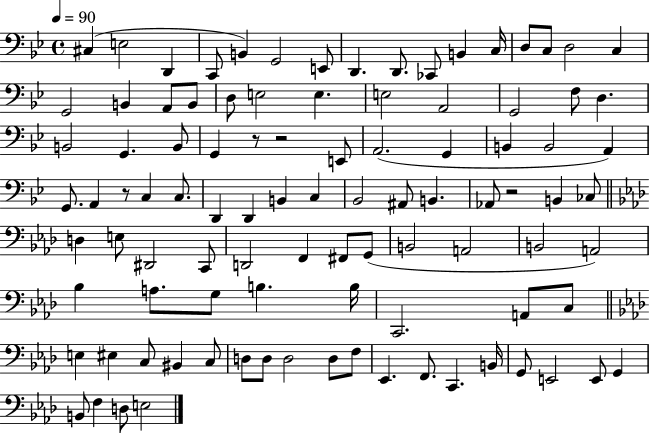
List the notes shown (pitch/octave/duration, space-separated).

C#3/q E3/h D2/q C2/e B2/q G2/h E2/e D2/q. D2/e. Cb2/e B2/q C3/s D3/e C3/e D3/h C3/q G2/h B2/q A2/e B2/e D3/e E3/h E3/q. E3/h A2/h G2/h F3/e D3/q. B2/h G2/q. B2/e G2/q R/e R/h E2/e A2/h. G2/q B2/q B2/h A2/q G2/e. A2/q R/e C3/q C3/e. D2/q D2/q B2/q C3/q Bb2/h A#2/e B2/q. Ab2/e R/h B2/q Cb3/e D3/q E3/e D#2/h C2/e D2/h F2/q F#2/e G2/e B2/h A2/h B2/h A2/h Bb3/q A3/e. G3/e B3/q. B3/s C2/h. A2/e C3/e E3/q E#3/q C3/e B#2/q C3/e D3/e D3/e D3/h D3/e F3/e Eb2/q. F2/e. C2/q. B2/s G2/e E2/h E2/e G2/q B2/e F3/q D3/e E3/h